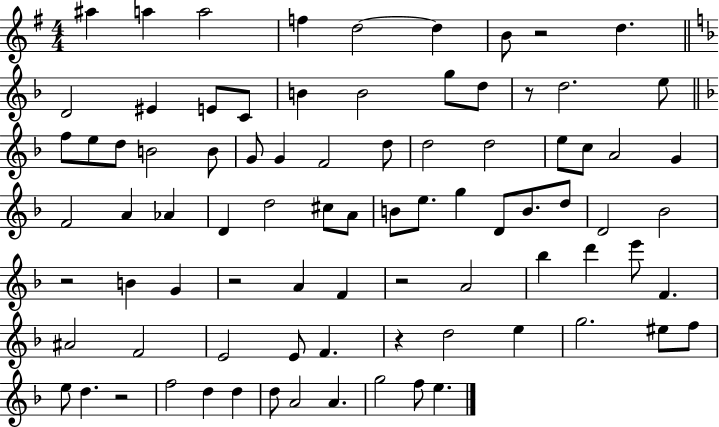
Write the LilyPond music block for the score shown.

{
  \clef treble
  \numericTimeSignature
  \time 4/4
  \key g \major
  ais''4 a''4 a''2 | f''4 d''2~ d''4 | b'8 r2 d''4. | \bar "||" \break \key d \minor d'2 eis'4 e'8 c'8 | b'4 b'2 g''8 d''8 | r8 d''2. e''8 | \bar "||" \break \key f \major f''8 e''8 d''8 b'2 b'8 | g'8 g'4 f'2 d''8 | d''2 d''2 | e''8 c''8 a'2 g'4 | \break f'2 a'4 aes'4 | d'4 d''2 cis''8 a'8 | b'8 e''8. g''4 d'8 b'8. d''8 | d'2 bes'2 | \break r2 b'4 g'4 | r2 a'4 f'4 | r2 a'2 | bes''4 d'''4 e'''8 f'4. | \break ais'2 f'2 | e'2 e'8 f'4. | r4 d''2 e''4 | g''2. eis''8 f''8 | \break e''8 d''4. r2 | f''2 d''4 d''4 | d''8 a'2 a'4. | g''2 f''8 e''4. | \break \bar "|."
}